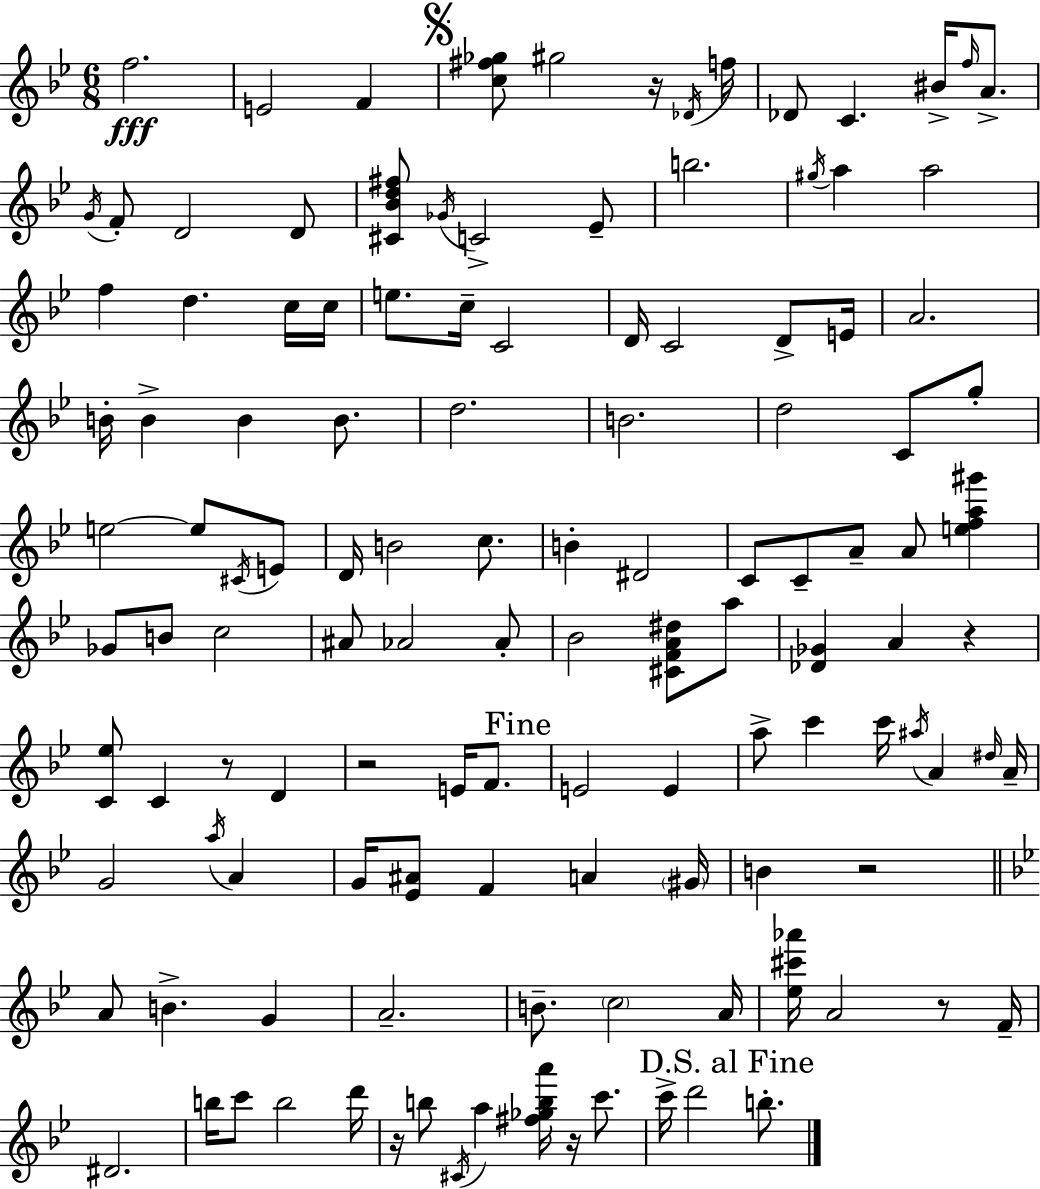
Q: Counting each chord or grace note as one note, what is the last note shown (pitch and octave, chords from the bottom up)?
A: B5